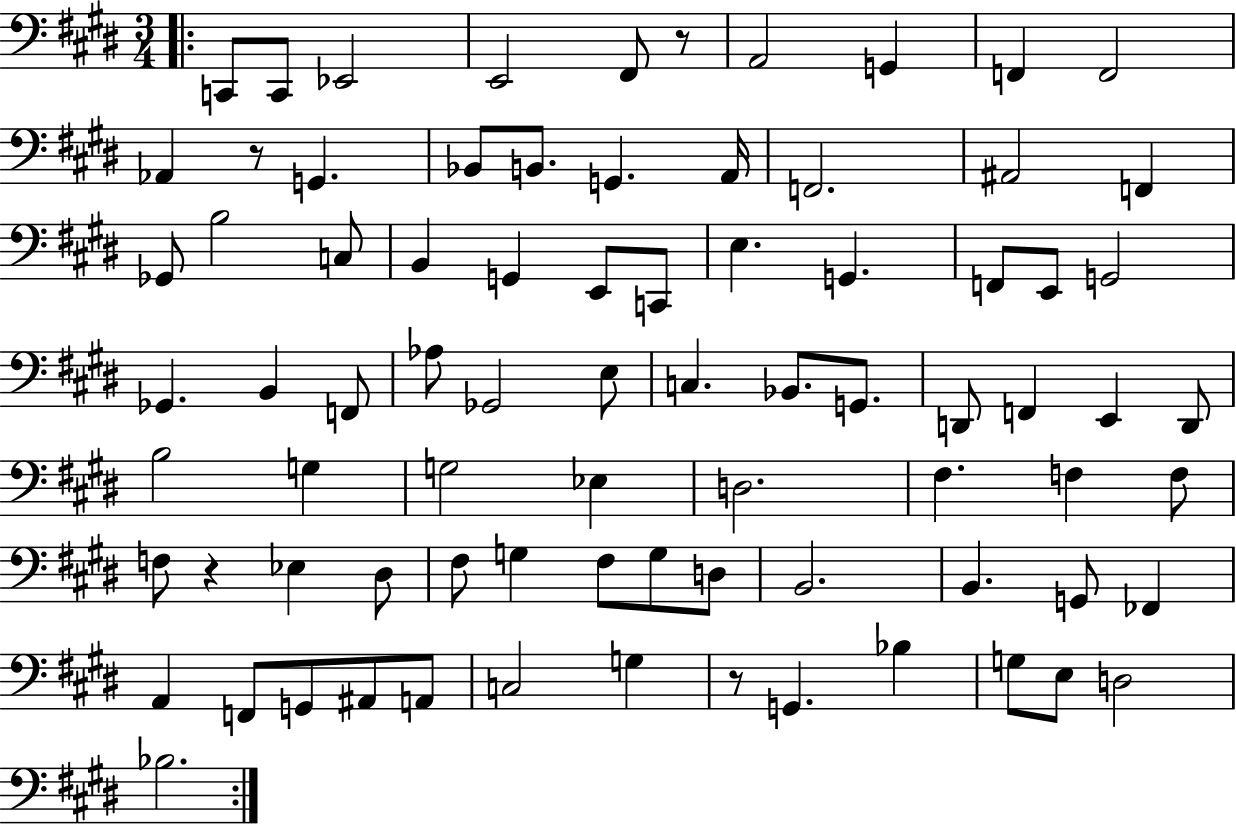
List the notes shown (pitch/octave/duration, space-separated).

C2/e C2/e Eb2/h E2/h F#2/e R/e A2/h G2/q F2/q F2/h Ab2/q R/e G2/q. Bb2/e B2/e. G2/q. A2/s F2/h. A#2/h F2/q Gb2/e B3/h C3/e B2/q G2/q E2/e C2/e E3/q. G2/q. F2/e E2/e G2/h Gb2/q. B2/q F2/e Ab3/e Gb2/h E3/e C3/q. Bb2/e. G2/e. D2/e F2/q E2/q D2/e B3/h G3/q G3/h Eb3/q D3/h. F#3/q. F3/q F3/e F3/e R/q Eb3/q D#3/e F#3/e G3/q F#3/e G3/e D3/e B2/h. B2/q. G2/e Fb2/q A2/q F2/e G2/e A#2/e A2/e C3/h G3/q R/e G2/q. Bb3/q G3/e E3/e D3/h Bb3/h.